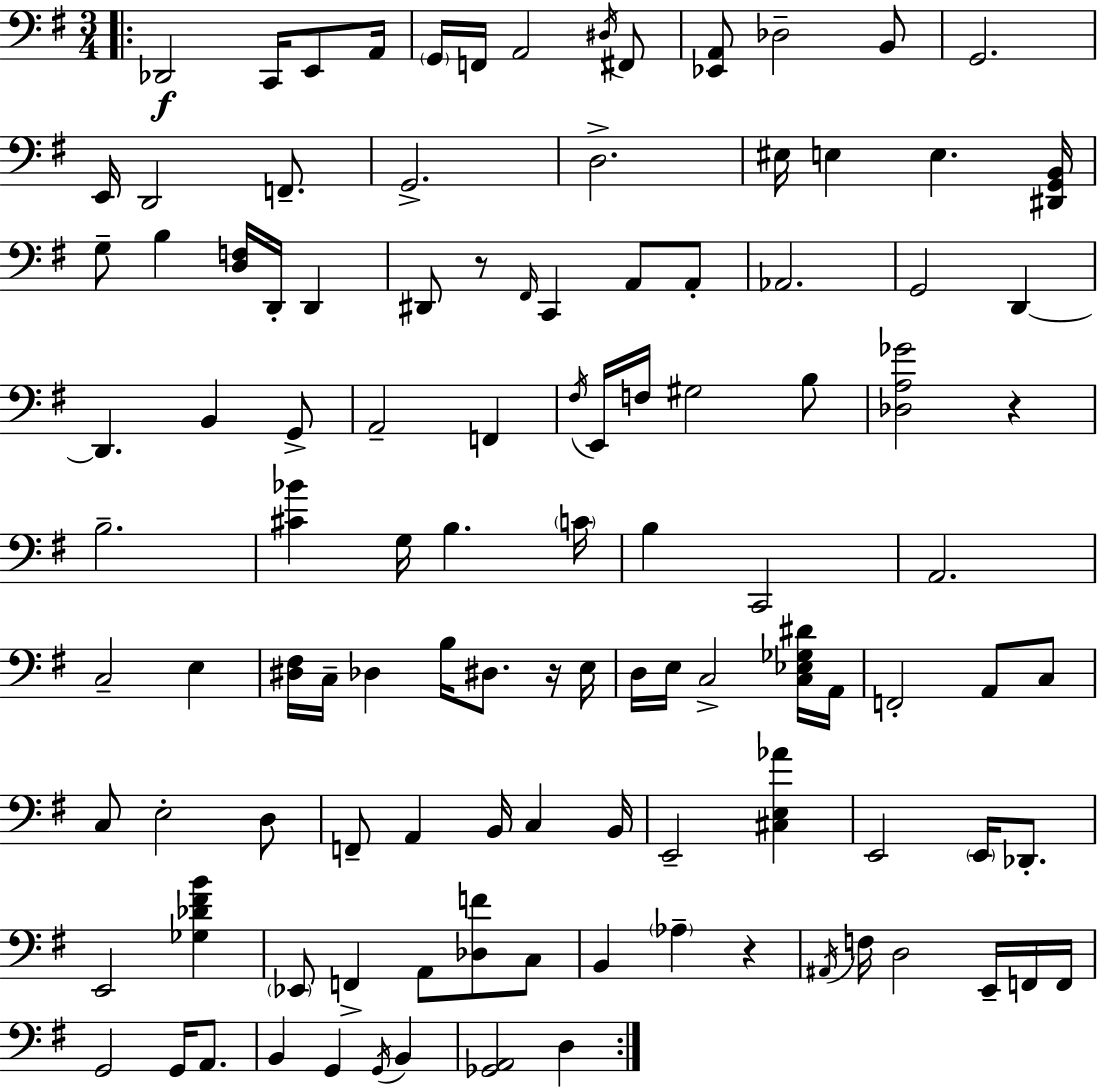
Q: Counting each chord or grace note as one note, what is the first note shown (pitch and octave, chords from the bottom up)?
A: Db2